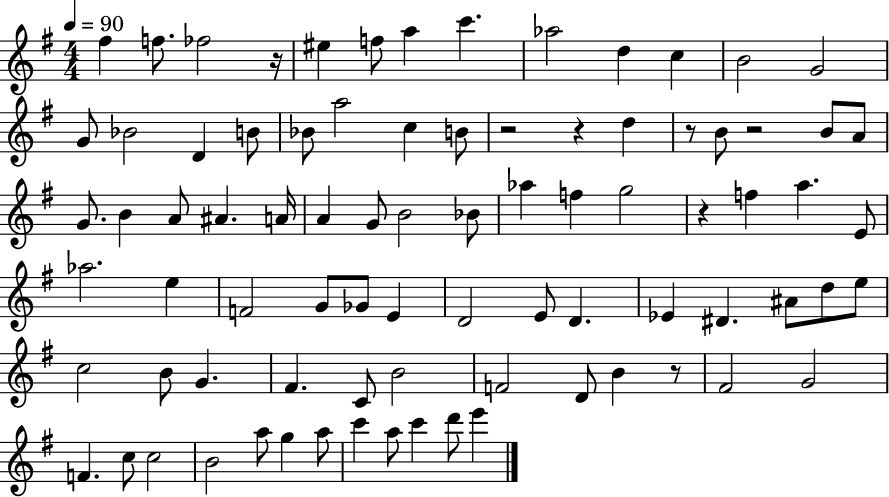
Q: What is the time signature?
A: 4/4